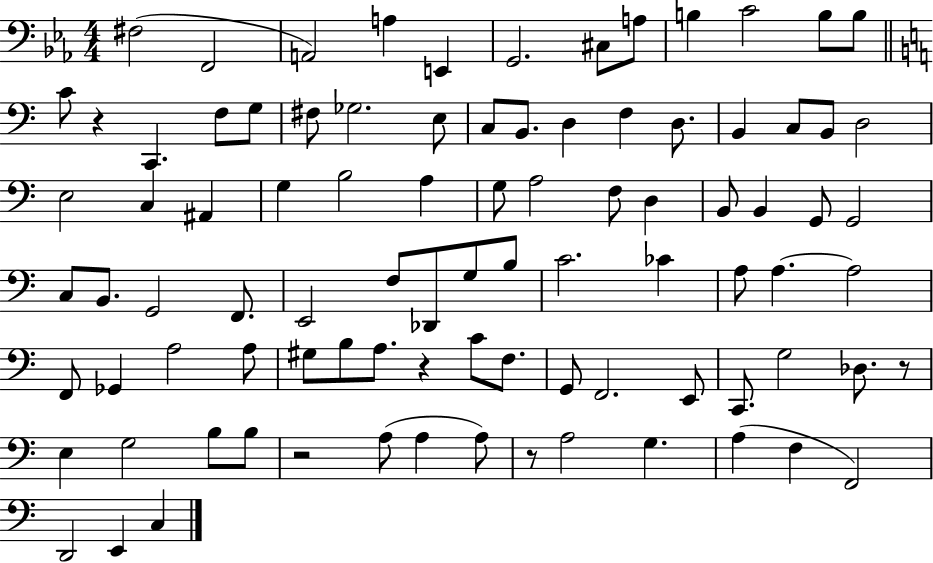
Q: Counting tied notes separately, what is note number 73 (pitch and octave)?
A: G3